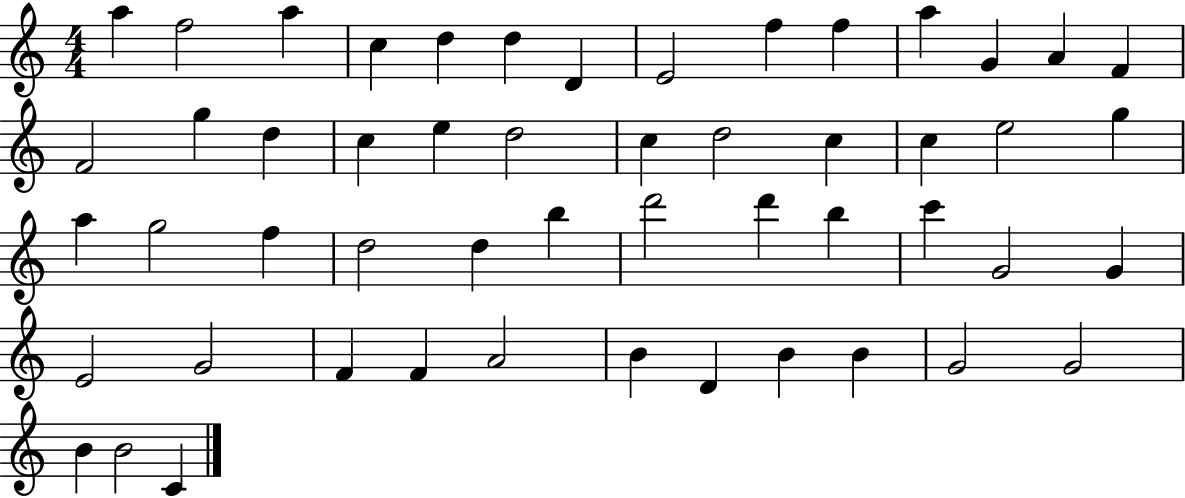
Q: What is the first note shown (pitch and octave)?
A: A5